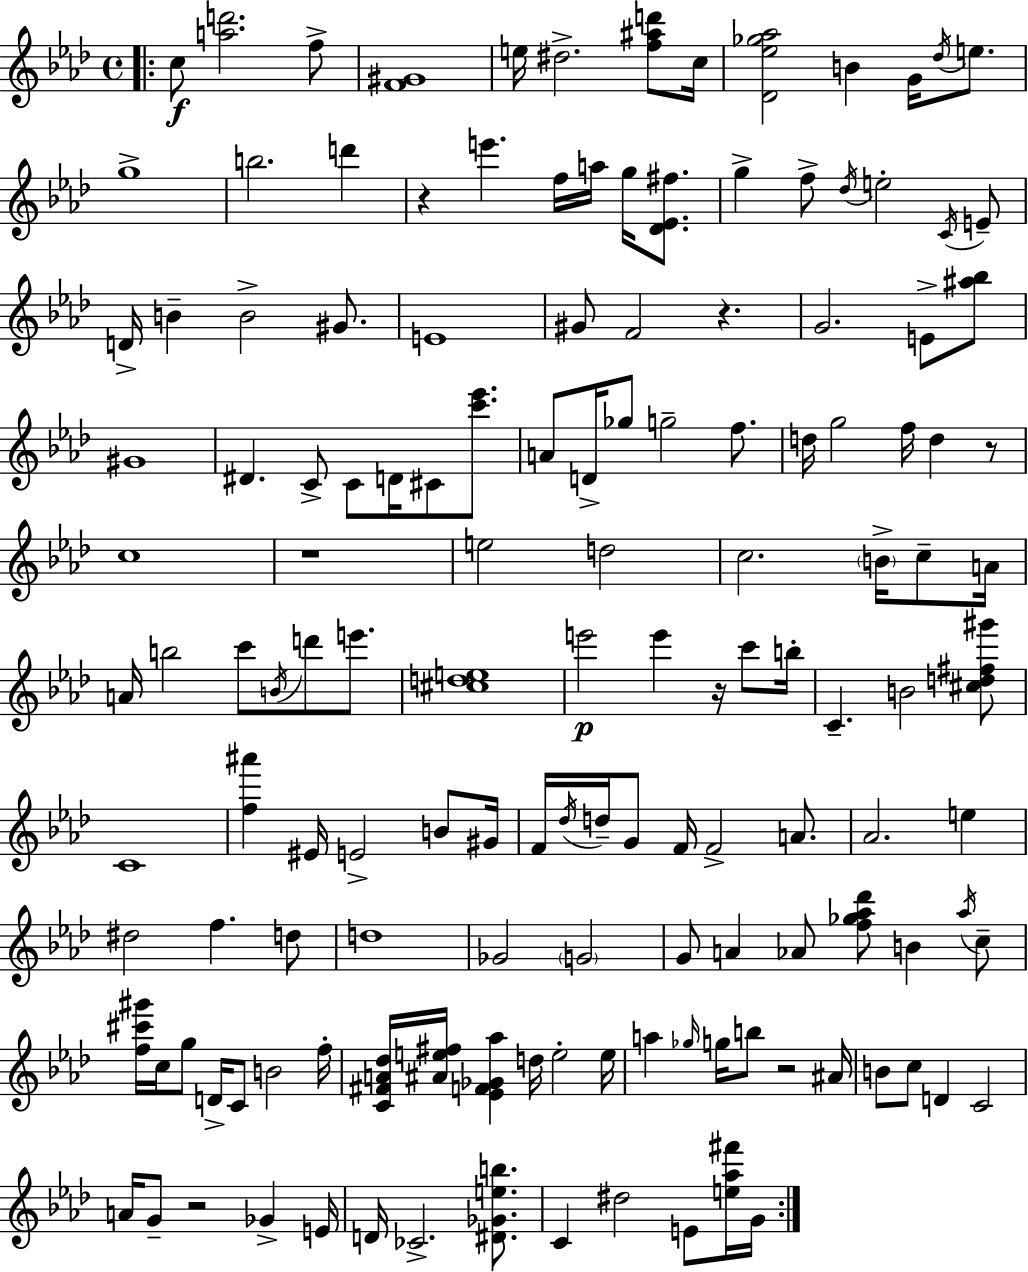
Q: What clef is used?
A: treble